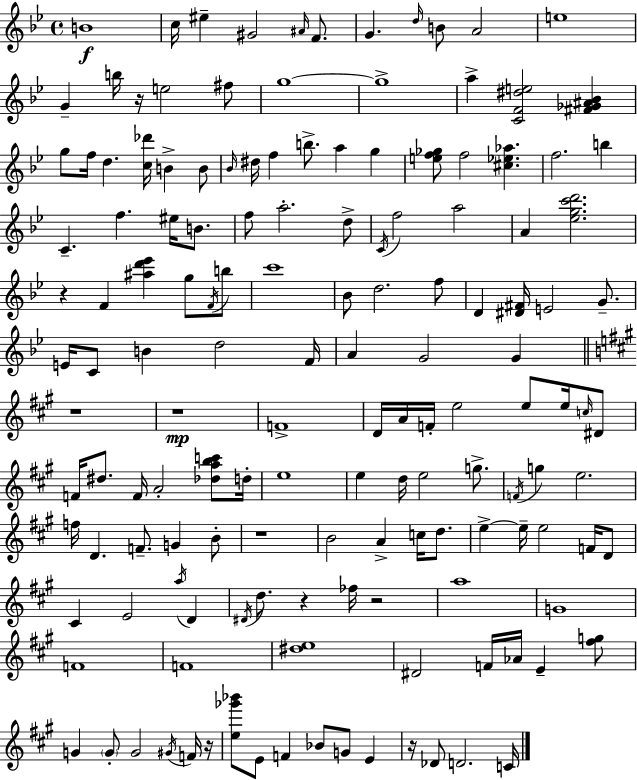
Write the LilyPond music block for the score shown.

{
  \clef treble
  \time 4/4
  \defaultTimeSignature
  \key g \minor
  b'1\f | c''16 eis''4-- gis'2 \grace { ais'16 } f'8. | g'4. \grace { d''16 } b'8 a'2 | e''1 | \break g'4-- b''16 r16 e''2 fis''8 | g''1~ | g''1-> | a''4-> <c' f' dis'' e''>2 <fis' ges' ais' bes'>4 | \break g''8 f''16 d''4. <c'' des'''>16 b'4-> b'8 | \grace { bes'16 } dis''16 f''4 b''8.-> a''4 g''4 | <e'' f'' ges''>8 f''2 <cis'' ees'' aes''>4. | f''2. b''4 | \break c'4.-- f''4. eis''16 b'8. | f''8 a''2.-. d''8-> | \acciaccatura { c'16 } f''2 a''2 | a'4 <ees'' g'' c''' d'''>2. | \break r4 f'4 <ais'' d''' ees'''>4 g''8 \acciaccatura { f'16 } b''8 | c'''1 | bes'8 d''2. f''8 | d'4 <dis' fis'>16 e'2 g'8.-- | \break e'16 c'8 b'4 d''2 f'16 | a'4 g'2 g'4 | \bar "||" \break \key a \major r1 | r1\mp | f'1-> | d'16 a'16 f'16-. e''2 e''8 e''16 \grace { c''16 } dis'8 | \break f'16 dis''8. f'16 a'2-. <des'' a'' b'' c'''>8 d''16-. | e''1 | e''4 d''16 e''2 g''8.-> | \acciaccatura { f'16 } g''4 e''2. | \break f''16 d'4. f'8.-- g'4 b'8-. | r1 | b'2 a'4-> c''16 d''8. | e''4->~ e''16-- e''2 f'16 d'8 | \break cis'4 e'2 \acciaccatura { a''16 } d'4 | \acciaccatura { dis'16 } d''8. r4 fes''16 r2 | a''1 | g'1 | \break f'1 | f'1 | <dis'' e''>1 | dis'2 f'16 aes'16 e'4-- <fis'' g''>8 | \break g'4 \parenthesize g'8-. g'2 \acciaccatura { gis'16 } f'16 r16 | <e'' ges''' bes'''>8 e'8 f'4 bes'8 g'8 e'4 | r16 des'8 d'2. c'16 | \bar "|."
}